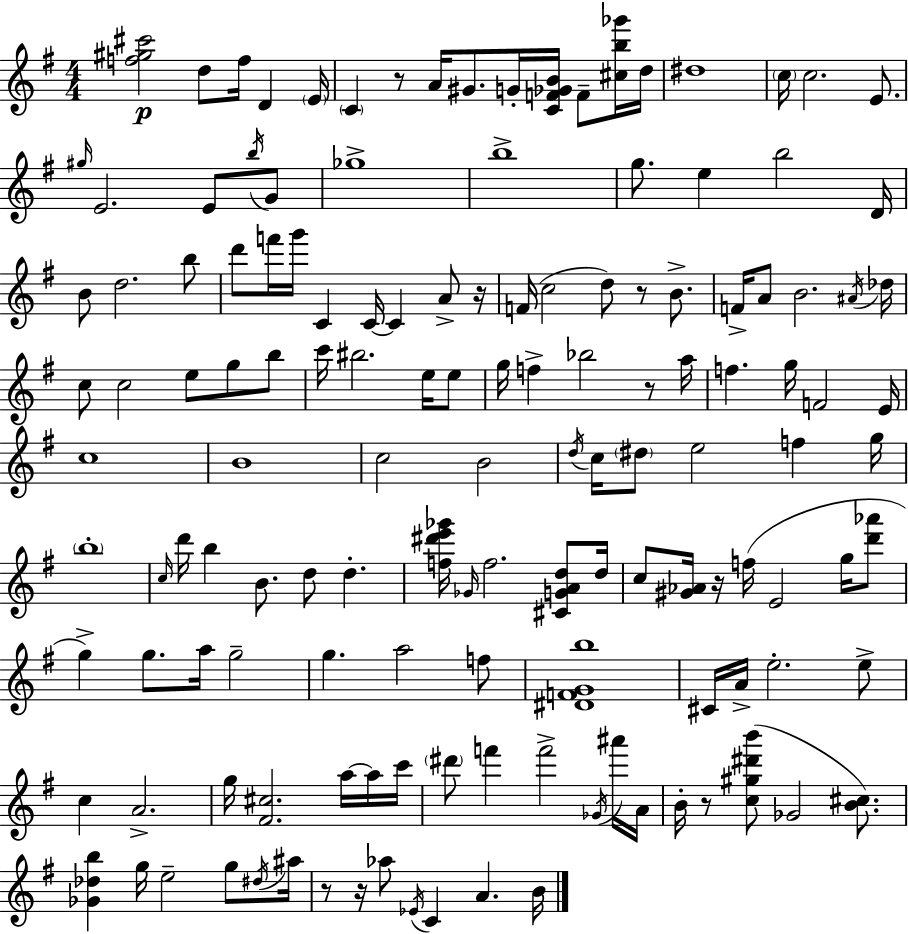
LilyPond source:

{
  \clef treble
  \numericTimeSignature
  \time 4/4
  \key e \minor
  <f'' gis'' cis'''>2\p d''8 f''16 d'4 \parenthesize e'16 | \parenthesize c'4 r8 a'16 gis'8. g'16-. <c' f' ges' b'>16 f'8-- <cis'' b'' ges'''>16 d''16 | dis''1 | \parenthesize c''16 c''2. e'8. | \break \grace { gis''16 } e'2. e'8 \acciaccatura { b''16 } g'8 | ges''1-> | b''1-> | g''8. e''4 b''2 d'16 | \break b'8 d''2. b''8 | d'''8 f'''16 g'''16 c'4 c'16~ c'4 a'8-> r16 | f'16( c''2 d''8) r8 b'8.-> | f'16-> a'8 b'2. \acciaccatura { ais'16 } des''16 | \break c''8 c''2 e''8 g''8 b''8 | c'''16 bis''2. e''16 e''8 | g''16 f''4-> bes''2 r8 a''16 | f''4. g''16 f'2 e'16 | \break c''1 | b'1 | c''2 b'2 | \acciaccatura { d''16 } c''16 \parenthesize dis''8 e''2 f''4 g''16 | \break \parenthesize b''1-. | \grace { c''16 } d'''16 b''4 b'8. d''8 d''4.-. | <f'' dis''' e''' ges'''>16 \grace { ges'16 } f''2. <cis' g' a' d''>8 d''16 | c''8 <gis' aes'>16 r16 f''16( e'2 g''16 <d''' aes'''>8 | \break g''4->) g''8. a''16 g''2-- | g''4. a''2 f''8 | <dis' f' g' b''>1 | cis'16 a'16-> e''2.-. e''8-> | \break c''4 a'2.-> | g''16 <fis' cis''>2. a''16~ a''16 c'''16 | \parenthesize dis'''8 f'''4 f'''2-> \acciaccatura { ges'16 } ais'''16 a'16 | b'16-. r8 <c'' gis'' dis''' b'''>8( ges'2 <b' cis''>8.) | \break <ges' des'' b''>4 g''16 e''2-- g''8 \acciaccatura { dis''16 } ais''16 | r8 r16 aes''8 \acciaccatura { ees'16 } c'4 a'4. b'16 | \bar "|."
}